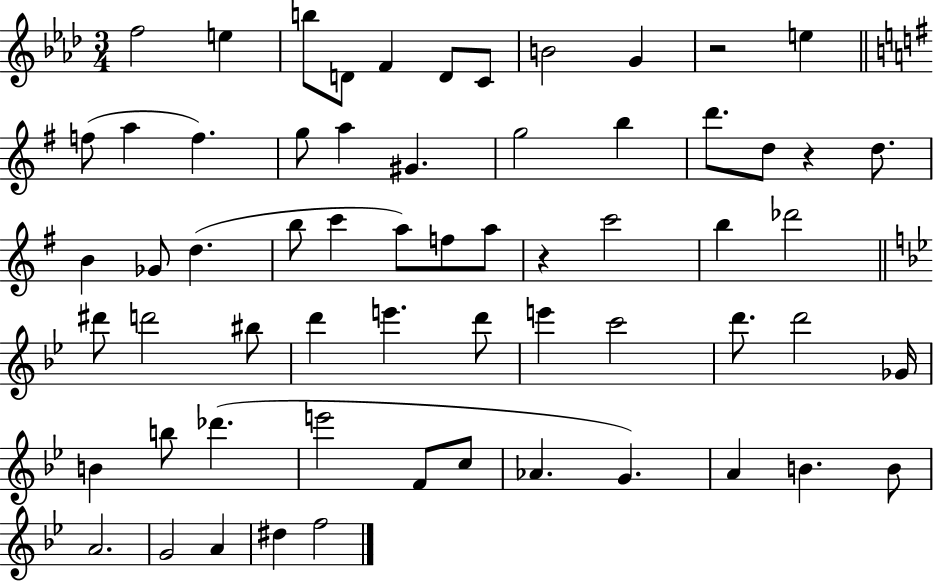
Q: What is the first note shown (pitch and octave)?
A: F5